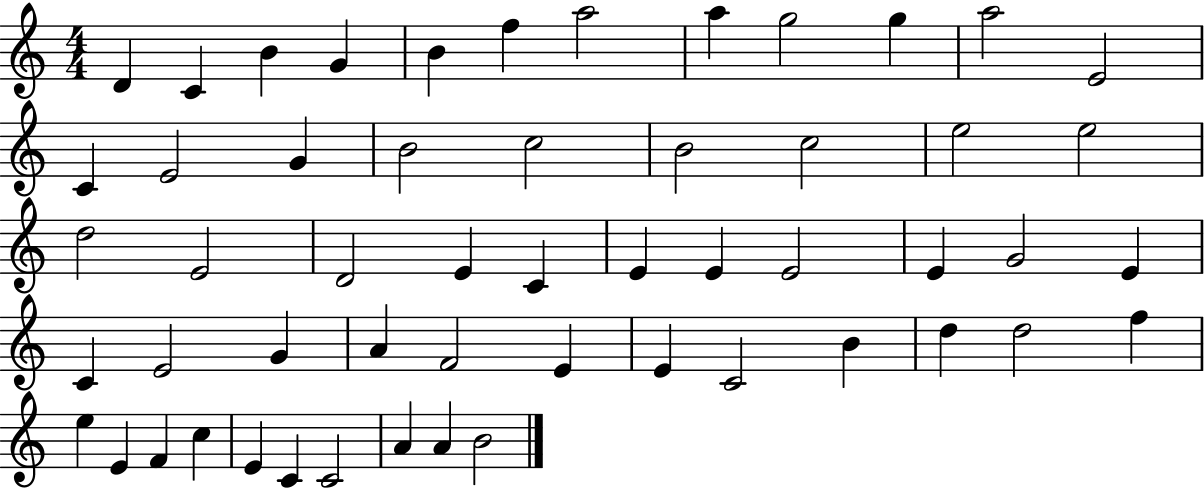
D4/q C4/q B4/q G4/q B4/q F5/q A5/h A5/q G5/h G5/q A5/h E4/h C4/q E4/h G4/q B4/h C5/h B4/h C5/h E5/h E5/h D5/h E4/h D4/h E4/q C4/q E4/q E4/q E4/h E4/q G4/h E4/q C4/q E4/h G4/q A4/q F4/h E4/q E4/q C4/h B4/q D5/q D5/h F5/q E5/q E4/q F4/q C5/q E4/q C4/q C4/h A4/q A4/q B4/h